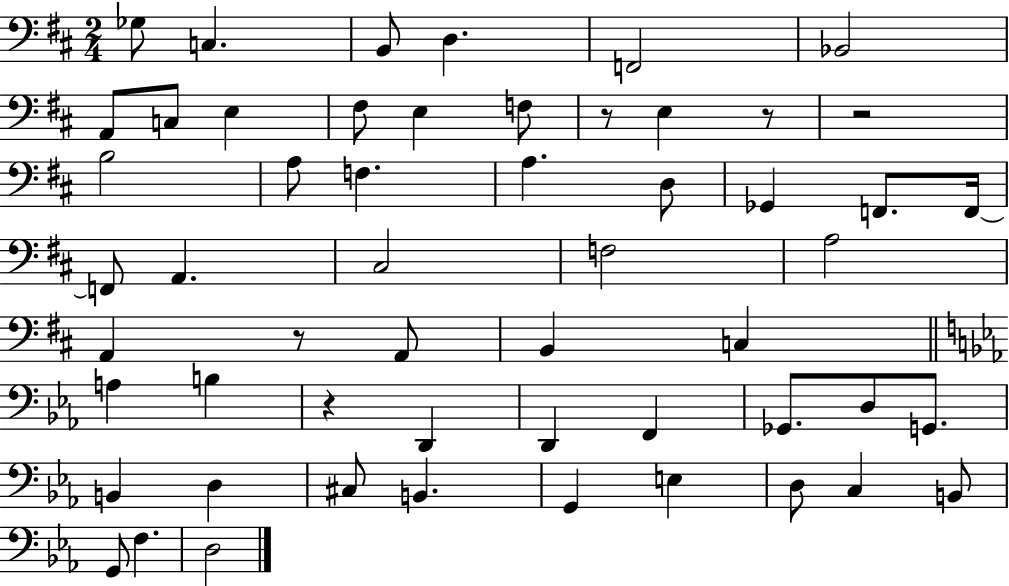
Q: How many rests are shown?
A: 5